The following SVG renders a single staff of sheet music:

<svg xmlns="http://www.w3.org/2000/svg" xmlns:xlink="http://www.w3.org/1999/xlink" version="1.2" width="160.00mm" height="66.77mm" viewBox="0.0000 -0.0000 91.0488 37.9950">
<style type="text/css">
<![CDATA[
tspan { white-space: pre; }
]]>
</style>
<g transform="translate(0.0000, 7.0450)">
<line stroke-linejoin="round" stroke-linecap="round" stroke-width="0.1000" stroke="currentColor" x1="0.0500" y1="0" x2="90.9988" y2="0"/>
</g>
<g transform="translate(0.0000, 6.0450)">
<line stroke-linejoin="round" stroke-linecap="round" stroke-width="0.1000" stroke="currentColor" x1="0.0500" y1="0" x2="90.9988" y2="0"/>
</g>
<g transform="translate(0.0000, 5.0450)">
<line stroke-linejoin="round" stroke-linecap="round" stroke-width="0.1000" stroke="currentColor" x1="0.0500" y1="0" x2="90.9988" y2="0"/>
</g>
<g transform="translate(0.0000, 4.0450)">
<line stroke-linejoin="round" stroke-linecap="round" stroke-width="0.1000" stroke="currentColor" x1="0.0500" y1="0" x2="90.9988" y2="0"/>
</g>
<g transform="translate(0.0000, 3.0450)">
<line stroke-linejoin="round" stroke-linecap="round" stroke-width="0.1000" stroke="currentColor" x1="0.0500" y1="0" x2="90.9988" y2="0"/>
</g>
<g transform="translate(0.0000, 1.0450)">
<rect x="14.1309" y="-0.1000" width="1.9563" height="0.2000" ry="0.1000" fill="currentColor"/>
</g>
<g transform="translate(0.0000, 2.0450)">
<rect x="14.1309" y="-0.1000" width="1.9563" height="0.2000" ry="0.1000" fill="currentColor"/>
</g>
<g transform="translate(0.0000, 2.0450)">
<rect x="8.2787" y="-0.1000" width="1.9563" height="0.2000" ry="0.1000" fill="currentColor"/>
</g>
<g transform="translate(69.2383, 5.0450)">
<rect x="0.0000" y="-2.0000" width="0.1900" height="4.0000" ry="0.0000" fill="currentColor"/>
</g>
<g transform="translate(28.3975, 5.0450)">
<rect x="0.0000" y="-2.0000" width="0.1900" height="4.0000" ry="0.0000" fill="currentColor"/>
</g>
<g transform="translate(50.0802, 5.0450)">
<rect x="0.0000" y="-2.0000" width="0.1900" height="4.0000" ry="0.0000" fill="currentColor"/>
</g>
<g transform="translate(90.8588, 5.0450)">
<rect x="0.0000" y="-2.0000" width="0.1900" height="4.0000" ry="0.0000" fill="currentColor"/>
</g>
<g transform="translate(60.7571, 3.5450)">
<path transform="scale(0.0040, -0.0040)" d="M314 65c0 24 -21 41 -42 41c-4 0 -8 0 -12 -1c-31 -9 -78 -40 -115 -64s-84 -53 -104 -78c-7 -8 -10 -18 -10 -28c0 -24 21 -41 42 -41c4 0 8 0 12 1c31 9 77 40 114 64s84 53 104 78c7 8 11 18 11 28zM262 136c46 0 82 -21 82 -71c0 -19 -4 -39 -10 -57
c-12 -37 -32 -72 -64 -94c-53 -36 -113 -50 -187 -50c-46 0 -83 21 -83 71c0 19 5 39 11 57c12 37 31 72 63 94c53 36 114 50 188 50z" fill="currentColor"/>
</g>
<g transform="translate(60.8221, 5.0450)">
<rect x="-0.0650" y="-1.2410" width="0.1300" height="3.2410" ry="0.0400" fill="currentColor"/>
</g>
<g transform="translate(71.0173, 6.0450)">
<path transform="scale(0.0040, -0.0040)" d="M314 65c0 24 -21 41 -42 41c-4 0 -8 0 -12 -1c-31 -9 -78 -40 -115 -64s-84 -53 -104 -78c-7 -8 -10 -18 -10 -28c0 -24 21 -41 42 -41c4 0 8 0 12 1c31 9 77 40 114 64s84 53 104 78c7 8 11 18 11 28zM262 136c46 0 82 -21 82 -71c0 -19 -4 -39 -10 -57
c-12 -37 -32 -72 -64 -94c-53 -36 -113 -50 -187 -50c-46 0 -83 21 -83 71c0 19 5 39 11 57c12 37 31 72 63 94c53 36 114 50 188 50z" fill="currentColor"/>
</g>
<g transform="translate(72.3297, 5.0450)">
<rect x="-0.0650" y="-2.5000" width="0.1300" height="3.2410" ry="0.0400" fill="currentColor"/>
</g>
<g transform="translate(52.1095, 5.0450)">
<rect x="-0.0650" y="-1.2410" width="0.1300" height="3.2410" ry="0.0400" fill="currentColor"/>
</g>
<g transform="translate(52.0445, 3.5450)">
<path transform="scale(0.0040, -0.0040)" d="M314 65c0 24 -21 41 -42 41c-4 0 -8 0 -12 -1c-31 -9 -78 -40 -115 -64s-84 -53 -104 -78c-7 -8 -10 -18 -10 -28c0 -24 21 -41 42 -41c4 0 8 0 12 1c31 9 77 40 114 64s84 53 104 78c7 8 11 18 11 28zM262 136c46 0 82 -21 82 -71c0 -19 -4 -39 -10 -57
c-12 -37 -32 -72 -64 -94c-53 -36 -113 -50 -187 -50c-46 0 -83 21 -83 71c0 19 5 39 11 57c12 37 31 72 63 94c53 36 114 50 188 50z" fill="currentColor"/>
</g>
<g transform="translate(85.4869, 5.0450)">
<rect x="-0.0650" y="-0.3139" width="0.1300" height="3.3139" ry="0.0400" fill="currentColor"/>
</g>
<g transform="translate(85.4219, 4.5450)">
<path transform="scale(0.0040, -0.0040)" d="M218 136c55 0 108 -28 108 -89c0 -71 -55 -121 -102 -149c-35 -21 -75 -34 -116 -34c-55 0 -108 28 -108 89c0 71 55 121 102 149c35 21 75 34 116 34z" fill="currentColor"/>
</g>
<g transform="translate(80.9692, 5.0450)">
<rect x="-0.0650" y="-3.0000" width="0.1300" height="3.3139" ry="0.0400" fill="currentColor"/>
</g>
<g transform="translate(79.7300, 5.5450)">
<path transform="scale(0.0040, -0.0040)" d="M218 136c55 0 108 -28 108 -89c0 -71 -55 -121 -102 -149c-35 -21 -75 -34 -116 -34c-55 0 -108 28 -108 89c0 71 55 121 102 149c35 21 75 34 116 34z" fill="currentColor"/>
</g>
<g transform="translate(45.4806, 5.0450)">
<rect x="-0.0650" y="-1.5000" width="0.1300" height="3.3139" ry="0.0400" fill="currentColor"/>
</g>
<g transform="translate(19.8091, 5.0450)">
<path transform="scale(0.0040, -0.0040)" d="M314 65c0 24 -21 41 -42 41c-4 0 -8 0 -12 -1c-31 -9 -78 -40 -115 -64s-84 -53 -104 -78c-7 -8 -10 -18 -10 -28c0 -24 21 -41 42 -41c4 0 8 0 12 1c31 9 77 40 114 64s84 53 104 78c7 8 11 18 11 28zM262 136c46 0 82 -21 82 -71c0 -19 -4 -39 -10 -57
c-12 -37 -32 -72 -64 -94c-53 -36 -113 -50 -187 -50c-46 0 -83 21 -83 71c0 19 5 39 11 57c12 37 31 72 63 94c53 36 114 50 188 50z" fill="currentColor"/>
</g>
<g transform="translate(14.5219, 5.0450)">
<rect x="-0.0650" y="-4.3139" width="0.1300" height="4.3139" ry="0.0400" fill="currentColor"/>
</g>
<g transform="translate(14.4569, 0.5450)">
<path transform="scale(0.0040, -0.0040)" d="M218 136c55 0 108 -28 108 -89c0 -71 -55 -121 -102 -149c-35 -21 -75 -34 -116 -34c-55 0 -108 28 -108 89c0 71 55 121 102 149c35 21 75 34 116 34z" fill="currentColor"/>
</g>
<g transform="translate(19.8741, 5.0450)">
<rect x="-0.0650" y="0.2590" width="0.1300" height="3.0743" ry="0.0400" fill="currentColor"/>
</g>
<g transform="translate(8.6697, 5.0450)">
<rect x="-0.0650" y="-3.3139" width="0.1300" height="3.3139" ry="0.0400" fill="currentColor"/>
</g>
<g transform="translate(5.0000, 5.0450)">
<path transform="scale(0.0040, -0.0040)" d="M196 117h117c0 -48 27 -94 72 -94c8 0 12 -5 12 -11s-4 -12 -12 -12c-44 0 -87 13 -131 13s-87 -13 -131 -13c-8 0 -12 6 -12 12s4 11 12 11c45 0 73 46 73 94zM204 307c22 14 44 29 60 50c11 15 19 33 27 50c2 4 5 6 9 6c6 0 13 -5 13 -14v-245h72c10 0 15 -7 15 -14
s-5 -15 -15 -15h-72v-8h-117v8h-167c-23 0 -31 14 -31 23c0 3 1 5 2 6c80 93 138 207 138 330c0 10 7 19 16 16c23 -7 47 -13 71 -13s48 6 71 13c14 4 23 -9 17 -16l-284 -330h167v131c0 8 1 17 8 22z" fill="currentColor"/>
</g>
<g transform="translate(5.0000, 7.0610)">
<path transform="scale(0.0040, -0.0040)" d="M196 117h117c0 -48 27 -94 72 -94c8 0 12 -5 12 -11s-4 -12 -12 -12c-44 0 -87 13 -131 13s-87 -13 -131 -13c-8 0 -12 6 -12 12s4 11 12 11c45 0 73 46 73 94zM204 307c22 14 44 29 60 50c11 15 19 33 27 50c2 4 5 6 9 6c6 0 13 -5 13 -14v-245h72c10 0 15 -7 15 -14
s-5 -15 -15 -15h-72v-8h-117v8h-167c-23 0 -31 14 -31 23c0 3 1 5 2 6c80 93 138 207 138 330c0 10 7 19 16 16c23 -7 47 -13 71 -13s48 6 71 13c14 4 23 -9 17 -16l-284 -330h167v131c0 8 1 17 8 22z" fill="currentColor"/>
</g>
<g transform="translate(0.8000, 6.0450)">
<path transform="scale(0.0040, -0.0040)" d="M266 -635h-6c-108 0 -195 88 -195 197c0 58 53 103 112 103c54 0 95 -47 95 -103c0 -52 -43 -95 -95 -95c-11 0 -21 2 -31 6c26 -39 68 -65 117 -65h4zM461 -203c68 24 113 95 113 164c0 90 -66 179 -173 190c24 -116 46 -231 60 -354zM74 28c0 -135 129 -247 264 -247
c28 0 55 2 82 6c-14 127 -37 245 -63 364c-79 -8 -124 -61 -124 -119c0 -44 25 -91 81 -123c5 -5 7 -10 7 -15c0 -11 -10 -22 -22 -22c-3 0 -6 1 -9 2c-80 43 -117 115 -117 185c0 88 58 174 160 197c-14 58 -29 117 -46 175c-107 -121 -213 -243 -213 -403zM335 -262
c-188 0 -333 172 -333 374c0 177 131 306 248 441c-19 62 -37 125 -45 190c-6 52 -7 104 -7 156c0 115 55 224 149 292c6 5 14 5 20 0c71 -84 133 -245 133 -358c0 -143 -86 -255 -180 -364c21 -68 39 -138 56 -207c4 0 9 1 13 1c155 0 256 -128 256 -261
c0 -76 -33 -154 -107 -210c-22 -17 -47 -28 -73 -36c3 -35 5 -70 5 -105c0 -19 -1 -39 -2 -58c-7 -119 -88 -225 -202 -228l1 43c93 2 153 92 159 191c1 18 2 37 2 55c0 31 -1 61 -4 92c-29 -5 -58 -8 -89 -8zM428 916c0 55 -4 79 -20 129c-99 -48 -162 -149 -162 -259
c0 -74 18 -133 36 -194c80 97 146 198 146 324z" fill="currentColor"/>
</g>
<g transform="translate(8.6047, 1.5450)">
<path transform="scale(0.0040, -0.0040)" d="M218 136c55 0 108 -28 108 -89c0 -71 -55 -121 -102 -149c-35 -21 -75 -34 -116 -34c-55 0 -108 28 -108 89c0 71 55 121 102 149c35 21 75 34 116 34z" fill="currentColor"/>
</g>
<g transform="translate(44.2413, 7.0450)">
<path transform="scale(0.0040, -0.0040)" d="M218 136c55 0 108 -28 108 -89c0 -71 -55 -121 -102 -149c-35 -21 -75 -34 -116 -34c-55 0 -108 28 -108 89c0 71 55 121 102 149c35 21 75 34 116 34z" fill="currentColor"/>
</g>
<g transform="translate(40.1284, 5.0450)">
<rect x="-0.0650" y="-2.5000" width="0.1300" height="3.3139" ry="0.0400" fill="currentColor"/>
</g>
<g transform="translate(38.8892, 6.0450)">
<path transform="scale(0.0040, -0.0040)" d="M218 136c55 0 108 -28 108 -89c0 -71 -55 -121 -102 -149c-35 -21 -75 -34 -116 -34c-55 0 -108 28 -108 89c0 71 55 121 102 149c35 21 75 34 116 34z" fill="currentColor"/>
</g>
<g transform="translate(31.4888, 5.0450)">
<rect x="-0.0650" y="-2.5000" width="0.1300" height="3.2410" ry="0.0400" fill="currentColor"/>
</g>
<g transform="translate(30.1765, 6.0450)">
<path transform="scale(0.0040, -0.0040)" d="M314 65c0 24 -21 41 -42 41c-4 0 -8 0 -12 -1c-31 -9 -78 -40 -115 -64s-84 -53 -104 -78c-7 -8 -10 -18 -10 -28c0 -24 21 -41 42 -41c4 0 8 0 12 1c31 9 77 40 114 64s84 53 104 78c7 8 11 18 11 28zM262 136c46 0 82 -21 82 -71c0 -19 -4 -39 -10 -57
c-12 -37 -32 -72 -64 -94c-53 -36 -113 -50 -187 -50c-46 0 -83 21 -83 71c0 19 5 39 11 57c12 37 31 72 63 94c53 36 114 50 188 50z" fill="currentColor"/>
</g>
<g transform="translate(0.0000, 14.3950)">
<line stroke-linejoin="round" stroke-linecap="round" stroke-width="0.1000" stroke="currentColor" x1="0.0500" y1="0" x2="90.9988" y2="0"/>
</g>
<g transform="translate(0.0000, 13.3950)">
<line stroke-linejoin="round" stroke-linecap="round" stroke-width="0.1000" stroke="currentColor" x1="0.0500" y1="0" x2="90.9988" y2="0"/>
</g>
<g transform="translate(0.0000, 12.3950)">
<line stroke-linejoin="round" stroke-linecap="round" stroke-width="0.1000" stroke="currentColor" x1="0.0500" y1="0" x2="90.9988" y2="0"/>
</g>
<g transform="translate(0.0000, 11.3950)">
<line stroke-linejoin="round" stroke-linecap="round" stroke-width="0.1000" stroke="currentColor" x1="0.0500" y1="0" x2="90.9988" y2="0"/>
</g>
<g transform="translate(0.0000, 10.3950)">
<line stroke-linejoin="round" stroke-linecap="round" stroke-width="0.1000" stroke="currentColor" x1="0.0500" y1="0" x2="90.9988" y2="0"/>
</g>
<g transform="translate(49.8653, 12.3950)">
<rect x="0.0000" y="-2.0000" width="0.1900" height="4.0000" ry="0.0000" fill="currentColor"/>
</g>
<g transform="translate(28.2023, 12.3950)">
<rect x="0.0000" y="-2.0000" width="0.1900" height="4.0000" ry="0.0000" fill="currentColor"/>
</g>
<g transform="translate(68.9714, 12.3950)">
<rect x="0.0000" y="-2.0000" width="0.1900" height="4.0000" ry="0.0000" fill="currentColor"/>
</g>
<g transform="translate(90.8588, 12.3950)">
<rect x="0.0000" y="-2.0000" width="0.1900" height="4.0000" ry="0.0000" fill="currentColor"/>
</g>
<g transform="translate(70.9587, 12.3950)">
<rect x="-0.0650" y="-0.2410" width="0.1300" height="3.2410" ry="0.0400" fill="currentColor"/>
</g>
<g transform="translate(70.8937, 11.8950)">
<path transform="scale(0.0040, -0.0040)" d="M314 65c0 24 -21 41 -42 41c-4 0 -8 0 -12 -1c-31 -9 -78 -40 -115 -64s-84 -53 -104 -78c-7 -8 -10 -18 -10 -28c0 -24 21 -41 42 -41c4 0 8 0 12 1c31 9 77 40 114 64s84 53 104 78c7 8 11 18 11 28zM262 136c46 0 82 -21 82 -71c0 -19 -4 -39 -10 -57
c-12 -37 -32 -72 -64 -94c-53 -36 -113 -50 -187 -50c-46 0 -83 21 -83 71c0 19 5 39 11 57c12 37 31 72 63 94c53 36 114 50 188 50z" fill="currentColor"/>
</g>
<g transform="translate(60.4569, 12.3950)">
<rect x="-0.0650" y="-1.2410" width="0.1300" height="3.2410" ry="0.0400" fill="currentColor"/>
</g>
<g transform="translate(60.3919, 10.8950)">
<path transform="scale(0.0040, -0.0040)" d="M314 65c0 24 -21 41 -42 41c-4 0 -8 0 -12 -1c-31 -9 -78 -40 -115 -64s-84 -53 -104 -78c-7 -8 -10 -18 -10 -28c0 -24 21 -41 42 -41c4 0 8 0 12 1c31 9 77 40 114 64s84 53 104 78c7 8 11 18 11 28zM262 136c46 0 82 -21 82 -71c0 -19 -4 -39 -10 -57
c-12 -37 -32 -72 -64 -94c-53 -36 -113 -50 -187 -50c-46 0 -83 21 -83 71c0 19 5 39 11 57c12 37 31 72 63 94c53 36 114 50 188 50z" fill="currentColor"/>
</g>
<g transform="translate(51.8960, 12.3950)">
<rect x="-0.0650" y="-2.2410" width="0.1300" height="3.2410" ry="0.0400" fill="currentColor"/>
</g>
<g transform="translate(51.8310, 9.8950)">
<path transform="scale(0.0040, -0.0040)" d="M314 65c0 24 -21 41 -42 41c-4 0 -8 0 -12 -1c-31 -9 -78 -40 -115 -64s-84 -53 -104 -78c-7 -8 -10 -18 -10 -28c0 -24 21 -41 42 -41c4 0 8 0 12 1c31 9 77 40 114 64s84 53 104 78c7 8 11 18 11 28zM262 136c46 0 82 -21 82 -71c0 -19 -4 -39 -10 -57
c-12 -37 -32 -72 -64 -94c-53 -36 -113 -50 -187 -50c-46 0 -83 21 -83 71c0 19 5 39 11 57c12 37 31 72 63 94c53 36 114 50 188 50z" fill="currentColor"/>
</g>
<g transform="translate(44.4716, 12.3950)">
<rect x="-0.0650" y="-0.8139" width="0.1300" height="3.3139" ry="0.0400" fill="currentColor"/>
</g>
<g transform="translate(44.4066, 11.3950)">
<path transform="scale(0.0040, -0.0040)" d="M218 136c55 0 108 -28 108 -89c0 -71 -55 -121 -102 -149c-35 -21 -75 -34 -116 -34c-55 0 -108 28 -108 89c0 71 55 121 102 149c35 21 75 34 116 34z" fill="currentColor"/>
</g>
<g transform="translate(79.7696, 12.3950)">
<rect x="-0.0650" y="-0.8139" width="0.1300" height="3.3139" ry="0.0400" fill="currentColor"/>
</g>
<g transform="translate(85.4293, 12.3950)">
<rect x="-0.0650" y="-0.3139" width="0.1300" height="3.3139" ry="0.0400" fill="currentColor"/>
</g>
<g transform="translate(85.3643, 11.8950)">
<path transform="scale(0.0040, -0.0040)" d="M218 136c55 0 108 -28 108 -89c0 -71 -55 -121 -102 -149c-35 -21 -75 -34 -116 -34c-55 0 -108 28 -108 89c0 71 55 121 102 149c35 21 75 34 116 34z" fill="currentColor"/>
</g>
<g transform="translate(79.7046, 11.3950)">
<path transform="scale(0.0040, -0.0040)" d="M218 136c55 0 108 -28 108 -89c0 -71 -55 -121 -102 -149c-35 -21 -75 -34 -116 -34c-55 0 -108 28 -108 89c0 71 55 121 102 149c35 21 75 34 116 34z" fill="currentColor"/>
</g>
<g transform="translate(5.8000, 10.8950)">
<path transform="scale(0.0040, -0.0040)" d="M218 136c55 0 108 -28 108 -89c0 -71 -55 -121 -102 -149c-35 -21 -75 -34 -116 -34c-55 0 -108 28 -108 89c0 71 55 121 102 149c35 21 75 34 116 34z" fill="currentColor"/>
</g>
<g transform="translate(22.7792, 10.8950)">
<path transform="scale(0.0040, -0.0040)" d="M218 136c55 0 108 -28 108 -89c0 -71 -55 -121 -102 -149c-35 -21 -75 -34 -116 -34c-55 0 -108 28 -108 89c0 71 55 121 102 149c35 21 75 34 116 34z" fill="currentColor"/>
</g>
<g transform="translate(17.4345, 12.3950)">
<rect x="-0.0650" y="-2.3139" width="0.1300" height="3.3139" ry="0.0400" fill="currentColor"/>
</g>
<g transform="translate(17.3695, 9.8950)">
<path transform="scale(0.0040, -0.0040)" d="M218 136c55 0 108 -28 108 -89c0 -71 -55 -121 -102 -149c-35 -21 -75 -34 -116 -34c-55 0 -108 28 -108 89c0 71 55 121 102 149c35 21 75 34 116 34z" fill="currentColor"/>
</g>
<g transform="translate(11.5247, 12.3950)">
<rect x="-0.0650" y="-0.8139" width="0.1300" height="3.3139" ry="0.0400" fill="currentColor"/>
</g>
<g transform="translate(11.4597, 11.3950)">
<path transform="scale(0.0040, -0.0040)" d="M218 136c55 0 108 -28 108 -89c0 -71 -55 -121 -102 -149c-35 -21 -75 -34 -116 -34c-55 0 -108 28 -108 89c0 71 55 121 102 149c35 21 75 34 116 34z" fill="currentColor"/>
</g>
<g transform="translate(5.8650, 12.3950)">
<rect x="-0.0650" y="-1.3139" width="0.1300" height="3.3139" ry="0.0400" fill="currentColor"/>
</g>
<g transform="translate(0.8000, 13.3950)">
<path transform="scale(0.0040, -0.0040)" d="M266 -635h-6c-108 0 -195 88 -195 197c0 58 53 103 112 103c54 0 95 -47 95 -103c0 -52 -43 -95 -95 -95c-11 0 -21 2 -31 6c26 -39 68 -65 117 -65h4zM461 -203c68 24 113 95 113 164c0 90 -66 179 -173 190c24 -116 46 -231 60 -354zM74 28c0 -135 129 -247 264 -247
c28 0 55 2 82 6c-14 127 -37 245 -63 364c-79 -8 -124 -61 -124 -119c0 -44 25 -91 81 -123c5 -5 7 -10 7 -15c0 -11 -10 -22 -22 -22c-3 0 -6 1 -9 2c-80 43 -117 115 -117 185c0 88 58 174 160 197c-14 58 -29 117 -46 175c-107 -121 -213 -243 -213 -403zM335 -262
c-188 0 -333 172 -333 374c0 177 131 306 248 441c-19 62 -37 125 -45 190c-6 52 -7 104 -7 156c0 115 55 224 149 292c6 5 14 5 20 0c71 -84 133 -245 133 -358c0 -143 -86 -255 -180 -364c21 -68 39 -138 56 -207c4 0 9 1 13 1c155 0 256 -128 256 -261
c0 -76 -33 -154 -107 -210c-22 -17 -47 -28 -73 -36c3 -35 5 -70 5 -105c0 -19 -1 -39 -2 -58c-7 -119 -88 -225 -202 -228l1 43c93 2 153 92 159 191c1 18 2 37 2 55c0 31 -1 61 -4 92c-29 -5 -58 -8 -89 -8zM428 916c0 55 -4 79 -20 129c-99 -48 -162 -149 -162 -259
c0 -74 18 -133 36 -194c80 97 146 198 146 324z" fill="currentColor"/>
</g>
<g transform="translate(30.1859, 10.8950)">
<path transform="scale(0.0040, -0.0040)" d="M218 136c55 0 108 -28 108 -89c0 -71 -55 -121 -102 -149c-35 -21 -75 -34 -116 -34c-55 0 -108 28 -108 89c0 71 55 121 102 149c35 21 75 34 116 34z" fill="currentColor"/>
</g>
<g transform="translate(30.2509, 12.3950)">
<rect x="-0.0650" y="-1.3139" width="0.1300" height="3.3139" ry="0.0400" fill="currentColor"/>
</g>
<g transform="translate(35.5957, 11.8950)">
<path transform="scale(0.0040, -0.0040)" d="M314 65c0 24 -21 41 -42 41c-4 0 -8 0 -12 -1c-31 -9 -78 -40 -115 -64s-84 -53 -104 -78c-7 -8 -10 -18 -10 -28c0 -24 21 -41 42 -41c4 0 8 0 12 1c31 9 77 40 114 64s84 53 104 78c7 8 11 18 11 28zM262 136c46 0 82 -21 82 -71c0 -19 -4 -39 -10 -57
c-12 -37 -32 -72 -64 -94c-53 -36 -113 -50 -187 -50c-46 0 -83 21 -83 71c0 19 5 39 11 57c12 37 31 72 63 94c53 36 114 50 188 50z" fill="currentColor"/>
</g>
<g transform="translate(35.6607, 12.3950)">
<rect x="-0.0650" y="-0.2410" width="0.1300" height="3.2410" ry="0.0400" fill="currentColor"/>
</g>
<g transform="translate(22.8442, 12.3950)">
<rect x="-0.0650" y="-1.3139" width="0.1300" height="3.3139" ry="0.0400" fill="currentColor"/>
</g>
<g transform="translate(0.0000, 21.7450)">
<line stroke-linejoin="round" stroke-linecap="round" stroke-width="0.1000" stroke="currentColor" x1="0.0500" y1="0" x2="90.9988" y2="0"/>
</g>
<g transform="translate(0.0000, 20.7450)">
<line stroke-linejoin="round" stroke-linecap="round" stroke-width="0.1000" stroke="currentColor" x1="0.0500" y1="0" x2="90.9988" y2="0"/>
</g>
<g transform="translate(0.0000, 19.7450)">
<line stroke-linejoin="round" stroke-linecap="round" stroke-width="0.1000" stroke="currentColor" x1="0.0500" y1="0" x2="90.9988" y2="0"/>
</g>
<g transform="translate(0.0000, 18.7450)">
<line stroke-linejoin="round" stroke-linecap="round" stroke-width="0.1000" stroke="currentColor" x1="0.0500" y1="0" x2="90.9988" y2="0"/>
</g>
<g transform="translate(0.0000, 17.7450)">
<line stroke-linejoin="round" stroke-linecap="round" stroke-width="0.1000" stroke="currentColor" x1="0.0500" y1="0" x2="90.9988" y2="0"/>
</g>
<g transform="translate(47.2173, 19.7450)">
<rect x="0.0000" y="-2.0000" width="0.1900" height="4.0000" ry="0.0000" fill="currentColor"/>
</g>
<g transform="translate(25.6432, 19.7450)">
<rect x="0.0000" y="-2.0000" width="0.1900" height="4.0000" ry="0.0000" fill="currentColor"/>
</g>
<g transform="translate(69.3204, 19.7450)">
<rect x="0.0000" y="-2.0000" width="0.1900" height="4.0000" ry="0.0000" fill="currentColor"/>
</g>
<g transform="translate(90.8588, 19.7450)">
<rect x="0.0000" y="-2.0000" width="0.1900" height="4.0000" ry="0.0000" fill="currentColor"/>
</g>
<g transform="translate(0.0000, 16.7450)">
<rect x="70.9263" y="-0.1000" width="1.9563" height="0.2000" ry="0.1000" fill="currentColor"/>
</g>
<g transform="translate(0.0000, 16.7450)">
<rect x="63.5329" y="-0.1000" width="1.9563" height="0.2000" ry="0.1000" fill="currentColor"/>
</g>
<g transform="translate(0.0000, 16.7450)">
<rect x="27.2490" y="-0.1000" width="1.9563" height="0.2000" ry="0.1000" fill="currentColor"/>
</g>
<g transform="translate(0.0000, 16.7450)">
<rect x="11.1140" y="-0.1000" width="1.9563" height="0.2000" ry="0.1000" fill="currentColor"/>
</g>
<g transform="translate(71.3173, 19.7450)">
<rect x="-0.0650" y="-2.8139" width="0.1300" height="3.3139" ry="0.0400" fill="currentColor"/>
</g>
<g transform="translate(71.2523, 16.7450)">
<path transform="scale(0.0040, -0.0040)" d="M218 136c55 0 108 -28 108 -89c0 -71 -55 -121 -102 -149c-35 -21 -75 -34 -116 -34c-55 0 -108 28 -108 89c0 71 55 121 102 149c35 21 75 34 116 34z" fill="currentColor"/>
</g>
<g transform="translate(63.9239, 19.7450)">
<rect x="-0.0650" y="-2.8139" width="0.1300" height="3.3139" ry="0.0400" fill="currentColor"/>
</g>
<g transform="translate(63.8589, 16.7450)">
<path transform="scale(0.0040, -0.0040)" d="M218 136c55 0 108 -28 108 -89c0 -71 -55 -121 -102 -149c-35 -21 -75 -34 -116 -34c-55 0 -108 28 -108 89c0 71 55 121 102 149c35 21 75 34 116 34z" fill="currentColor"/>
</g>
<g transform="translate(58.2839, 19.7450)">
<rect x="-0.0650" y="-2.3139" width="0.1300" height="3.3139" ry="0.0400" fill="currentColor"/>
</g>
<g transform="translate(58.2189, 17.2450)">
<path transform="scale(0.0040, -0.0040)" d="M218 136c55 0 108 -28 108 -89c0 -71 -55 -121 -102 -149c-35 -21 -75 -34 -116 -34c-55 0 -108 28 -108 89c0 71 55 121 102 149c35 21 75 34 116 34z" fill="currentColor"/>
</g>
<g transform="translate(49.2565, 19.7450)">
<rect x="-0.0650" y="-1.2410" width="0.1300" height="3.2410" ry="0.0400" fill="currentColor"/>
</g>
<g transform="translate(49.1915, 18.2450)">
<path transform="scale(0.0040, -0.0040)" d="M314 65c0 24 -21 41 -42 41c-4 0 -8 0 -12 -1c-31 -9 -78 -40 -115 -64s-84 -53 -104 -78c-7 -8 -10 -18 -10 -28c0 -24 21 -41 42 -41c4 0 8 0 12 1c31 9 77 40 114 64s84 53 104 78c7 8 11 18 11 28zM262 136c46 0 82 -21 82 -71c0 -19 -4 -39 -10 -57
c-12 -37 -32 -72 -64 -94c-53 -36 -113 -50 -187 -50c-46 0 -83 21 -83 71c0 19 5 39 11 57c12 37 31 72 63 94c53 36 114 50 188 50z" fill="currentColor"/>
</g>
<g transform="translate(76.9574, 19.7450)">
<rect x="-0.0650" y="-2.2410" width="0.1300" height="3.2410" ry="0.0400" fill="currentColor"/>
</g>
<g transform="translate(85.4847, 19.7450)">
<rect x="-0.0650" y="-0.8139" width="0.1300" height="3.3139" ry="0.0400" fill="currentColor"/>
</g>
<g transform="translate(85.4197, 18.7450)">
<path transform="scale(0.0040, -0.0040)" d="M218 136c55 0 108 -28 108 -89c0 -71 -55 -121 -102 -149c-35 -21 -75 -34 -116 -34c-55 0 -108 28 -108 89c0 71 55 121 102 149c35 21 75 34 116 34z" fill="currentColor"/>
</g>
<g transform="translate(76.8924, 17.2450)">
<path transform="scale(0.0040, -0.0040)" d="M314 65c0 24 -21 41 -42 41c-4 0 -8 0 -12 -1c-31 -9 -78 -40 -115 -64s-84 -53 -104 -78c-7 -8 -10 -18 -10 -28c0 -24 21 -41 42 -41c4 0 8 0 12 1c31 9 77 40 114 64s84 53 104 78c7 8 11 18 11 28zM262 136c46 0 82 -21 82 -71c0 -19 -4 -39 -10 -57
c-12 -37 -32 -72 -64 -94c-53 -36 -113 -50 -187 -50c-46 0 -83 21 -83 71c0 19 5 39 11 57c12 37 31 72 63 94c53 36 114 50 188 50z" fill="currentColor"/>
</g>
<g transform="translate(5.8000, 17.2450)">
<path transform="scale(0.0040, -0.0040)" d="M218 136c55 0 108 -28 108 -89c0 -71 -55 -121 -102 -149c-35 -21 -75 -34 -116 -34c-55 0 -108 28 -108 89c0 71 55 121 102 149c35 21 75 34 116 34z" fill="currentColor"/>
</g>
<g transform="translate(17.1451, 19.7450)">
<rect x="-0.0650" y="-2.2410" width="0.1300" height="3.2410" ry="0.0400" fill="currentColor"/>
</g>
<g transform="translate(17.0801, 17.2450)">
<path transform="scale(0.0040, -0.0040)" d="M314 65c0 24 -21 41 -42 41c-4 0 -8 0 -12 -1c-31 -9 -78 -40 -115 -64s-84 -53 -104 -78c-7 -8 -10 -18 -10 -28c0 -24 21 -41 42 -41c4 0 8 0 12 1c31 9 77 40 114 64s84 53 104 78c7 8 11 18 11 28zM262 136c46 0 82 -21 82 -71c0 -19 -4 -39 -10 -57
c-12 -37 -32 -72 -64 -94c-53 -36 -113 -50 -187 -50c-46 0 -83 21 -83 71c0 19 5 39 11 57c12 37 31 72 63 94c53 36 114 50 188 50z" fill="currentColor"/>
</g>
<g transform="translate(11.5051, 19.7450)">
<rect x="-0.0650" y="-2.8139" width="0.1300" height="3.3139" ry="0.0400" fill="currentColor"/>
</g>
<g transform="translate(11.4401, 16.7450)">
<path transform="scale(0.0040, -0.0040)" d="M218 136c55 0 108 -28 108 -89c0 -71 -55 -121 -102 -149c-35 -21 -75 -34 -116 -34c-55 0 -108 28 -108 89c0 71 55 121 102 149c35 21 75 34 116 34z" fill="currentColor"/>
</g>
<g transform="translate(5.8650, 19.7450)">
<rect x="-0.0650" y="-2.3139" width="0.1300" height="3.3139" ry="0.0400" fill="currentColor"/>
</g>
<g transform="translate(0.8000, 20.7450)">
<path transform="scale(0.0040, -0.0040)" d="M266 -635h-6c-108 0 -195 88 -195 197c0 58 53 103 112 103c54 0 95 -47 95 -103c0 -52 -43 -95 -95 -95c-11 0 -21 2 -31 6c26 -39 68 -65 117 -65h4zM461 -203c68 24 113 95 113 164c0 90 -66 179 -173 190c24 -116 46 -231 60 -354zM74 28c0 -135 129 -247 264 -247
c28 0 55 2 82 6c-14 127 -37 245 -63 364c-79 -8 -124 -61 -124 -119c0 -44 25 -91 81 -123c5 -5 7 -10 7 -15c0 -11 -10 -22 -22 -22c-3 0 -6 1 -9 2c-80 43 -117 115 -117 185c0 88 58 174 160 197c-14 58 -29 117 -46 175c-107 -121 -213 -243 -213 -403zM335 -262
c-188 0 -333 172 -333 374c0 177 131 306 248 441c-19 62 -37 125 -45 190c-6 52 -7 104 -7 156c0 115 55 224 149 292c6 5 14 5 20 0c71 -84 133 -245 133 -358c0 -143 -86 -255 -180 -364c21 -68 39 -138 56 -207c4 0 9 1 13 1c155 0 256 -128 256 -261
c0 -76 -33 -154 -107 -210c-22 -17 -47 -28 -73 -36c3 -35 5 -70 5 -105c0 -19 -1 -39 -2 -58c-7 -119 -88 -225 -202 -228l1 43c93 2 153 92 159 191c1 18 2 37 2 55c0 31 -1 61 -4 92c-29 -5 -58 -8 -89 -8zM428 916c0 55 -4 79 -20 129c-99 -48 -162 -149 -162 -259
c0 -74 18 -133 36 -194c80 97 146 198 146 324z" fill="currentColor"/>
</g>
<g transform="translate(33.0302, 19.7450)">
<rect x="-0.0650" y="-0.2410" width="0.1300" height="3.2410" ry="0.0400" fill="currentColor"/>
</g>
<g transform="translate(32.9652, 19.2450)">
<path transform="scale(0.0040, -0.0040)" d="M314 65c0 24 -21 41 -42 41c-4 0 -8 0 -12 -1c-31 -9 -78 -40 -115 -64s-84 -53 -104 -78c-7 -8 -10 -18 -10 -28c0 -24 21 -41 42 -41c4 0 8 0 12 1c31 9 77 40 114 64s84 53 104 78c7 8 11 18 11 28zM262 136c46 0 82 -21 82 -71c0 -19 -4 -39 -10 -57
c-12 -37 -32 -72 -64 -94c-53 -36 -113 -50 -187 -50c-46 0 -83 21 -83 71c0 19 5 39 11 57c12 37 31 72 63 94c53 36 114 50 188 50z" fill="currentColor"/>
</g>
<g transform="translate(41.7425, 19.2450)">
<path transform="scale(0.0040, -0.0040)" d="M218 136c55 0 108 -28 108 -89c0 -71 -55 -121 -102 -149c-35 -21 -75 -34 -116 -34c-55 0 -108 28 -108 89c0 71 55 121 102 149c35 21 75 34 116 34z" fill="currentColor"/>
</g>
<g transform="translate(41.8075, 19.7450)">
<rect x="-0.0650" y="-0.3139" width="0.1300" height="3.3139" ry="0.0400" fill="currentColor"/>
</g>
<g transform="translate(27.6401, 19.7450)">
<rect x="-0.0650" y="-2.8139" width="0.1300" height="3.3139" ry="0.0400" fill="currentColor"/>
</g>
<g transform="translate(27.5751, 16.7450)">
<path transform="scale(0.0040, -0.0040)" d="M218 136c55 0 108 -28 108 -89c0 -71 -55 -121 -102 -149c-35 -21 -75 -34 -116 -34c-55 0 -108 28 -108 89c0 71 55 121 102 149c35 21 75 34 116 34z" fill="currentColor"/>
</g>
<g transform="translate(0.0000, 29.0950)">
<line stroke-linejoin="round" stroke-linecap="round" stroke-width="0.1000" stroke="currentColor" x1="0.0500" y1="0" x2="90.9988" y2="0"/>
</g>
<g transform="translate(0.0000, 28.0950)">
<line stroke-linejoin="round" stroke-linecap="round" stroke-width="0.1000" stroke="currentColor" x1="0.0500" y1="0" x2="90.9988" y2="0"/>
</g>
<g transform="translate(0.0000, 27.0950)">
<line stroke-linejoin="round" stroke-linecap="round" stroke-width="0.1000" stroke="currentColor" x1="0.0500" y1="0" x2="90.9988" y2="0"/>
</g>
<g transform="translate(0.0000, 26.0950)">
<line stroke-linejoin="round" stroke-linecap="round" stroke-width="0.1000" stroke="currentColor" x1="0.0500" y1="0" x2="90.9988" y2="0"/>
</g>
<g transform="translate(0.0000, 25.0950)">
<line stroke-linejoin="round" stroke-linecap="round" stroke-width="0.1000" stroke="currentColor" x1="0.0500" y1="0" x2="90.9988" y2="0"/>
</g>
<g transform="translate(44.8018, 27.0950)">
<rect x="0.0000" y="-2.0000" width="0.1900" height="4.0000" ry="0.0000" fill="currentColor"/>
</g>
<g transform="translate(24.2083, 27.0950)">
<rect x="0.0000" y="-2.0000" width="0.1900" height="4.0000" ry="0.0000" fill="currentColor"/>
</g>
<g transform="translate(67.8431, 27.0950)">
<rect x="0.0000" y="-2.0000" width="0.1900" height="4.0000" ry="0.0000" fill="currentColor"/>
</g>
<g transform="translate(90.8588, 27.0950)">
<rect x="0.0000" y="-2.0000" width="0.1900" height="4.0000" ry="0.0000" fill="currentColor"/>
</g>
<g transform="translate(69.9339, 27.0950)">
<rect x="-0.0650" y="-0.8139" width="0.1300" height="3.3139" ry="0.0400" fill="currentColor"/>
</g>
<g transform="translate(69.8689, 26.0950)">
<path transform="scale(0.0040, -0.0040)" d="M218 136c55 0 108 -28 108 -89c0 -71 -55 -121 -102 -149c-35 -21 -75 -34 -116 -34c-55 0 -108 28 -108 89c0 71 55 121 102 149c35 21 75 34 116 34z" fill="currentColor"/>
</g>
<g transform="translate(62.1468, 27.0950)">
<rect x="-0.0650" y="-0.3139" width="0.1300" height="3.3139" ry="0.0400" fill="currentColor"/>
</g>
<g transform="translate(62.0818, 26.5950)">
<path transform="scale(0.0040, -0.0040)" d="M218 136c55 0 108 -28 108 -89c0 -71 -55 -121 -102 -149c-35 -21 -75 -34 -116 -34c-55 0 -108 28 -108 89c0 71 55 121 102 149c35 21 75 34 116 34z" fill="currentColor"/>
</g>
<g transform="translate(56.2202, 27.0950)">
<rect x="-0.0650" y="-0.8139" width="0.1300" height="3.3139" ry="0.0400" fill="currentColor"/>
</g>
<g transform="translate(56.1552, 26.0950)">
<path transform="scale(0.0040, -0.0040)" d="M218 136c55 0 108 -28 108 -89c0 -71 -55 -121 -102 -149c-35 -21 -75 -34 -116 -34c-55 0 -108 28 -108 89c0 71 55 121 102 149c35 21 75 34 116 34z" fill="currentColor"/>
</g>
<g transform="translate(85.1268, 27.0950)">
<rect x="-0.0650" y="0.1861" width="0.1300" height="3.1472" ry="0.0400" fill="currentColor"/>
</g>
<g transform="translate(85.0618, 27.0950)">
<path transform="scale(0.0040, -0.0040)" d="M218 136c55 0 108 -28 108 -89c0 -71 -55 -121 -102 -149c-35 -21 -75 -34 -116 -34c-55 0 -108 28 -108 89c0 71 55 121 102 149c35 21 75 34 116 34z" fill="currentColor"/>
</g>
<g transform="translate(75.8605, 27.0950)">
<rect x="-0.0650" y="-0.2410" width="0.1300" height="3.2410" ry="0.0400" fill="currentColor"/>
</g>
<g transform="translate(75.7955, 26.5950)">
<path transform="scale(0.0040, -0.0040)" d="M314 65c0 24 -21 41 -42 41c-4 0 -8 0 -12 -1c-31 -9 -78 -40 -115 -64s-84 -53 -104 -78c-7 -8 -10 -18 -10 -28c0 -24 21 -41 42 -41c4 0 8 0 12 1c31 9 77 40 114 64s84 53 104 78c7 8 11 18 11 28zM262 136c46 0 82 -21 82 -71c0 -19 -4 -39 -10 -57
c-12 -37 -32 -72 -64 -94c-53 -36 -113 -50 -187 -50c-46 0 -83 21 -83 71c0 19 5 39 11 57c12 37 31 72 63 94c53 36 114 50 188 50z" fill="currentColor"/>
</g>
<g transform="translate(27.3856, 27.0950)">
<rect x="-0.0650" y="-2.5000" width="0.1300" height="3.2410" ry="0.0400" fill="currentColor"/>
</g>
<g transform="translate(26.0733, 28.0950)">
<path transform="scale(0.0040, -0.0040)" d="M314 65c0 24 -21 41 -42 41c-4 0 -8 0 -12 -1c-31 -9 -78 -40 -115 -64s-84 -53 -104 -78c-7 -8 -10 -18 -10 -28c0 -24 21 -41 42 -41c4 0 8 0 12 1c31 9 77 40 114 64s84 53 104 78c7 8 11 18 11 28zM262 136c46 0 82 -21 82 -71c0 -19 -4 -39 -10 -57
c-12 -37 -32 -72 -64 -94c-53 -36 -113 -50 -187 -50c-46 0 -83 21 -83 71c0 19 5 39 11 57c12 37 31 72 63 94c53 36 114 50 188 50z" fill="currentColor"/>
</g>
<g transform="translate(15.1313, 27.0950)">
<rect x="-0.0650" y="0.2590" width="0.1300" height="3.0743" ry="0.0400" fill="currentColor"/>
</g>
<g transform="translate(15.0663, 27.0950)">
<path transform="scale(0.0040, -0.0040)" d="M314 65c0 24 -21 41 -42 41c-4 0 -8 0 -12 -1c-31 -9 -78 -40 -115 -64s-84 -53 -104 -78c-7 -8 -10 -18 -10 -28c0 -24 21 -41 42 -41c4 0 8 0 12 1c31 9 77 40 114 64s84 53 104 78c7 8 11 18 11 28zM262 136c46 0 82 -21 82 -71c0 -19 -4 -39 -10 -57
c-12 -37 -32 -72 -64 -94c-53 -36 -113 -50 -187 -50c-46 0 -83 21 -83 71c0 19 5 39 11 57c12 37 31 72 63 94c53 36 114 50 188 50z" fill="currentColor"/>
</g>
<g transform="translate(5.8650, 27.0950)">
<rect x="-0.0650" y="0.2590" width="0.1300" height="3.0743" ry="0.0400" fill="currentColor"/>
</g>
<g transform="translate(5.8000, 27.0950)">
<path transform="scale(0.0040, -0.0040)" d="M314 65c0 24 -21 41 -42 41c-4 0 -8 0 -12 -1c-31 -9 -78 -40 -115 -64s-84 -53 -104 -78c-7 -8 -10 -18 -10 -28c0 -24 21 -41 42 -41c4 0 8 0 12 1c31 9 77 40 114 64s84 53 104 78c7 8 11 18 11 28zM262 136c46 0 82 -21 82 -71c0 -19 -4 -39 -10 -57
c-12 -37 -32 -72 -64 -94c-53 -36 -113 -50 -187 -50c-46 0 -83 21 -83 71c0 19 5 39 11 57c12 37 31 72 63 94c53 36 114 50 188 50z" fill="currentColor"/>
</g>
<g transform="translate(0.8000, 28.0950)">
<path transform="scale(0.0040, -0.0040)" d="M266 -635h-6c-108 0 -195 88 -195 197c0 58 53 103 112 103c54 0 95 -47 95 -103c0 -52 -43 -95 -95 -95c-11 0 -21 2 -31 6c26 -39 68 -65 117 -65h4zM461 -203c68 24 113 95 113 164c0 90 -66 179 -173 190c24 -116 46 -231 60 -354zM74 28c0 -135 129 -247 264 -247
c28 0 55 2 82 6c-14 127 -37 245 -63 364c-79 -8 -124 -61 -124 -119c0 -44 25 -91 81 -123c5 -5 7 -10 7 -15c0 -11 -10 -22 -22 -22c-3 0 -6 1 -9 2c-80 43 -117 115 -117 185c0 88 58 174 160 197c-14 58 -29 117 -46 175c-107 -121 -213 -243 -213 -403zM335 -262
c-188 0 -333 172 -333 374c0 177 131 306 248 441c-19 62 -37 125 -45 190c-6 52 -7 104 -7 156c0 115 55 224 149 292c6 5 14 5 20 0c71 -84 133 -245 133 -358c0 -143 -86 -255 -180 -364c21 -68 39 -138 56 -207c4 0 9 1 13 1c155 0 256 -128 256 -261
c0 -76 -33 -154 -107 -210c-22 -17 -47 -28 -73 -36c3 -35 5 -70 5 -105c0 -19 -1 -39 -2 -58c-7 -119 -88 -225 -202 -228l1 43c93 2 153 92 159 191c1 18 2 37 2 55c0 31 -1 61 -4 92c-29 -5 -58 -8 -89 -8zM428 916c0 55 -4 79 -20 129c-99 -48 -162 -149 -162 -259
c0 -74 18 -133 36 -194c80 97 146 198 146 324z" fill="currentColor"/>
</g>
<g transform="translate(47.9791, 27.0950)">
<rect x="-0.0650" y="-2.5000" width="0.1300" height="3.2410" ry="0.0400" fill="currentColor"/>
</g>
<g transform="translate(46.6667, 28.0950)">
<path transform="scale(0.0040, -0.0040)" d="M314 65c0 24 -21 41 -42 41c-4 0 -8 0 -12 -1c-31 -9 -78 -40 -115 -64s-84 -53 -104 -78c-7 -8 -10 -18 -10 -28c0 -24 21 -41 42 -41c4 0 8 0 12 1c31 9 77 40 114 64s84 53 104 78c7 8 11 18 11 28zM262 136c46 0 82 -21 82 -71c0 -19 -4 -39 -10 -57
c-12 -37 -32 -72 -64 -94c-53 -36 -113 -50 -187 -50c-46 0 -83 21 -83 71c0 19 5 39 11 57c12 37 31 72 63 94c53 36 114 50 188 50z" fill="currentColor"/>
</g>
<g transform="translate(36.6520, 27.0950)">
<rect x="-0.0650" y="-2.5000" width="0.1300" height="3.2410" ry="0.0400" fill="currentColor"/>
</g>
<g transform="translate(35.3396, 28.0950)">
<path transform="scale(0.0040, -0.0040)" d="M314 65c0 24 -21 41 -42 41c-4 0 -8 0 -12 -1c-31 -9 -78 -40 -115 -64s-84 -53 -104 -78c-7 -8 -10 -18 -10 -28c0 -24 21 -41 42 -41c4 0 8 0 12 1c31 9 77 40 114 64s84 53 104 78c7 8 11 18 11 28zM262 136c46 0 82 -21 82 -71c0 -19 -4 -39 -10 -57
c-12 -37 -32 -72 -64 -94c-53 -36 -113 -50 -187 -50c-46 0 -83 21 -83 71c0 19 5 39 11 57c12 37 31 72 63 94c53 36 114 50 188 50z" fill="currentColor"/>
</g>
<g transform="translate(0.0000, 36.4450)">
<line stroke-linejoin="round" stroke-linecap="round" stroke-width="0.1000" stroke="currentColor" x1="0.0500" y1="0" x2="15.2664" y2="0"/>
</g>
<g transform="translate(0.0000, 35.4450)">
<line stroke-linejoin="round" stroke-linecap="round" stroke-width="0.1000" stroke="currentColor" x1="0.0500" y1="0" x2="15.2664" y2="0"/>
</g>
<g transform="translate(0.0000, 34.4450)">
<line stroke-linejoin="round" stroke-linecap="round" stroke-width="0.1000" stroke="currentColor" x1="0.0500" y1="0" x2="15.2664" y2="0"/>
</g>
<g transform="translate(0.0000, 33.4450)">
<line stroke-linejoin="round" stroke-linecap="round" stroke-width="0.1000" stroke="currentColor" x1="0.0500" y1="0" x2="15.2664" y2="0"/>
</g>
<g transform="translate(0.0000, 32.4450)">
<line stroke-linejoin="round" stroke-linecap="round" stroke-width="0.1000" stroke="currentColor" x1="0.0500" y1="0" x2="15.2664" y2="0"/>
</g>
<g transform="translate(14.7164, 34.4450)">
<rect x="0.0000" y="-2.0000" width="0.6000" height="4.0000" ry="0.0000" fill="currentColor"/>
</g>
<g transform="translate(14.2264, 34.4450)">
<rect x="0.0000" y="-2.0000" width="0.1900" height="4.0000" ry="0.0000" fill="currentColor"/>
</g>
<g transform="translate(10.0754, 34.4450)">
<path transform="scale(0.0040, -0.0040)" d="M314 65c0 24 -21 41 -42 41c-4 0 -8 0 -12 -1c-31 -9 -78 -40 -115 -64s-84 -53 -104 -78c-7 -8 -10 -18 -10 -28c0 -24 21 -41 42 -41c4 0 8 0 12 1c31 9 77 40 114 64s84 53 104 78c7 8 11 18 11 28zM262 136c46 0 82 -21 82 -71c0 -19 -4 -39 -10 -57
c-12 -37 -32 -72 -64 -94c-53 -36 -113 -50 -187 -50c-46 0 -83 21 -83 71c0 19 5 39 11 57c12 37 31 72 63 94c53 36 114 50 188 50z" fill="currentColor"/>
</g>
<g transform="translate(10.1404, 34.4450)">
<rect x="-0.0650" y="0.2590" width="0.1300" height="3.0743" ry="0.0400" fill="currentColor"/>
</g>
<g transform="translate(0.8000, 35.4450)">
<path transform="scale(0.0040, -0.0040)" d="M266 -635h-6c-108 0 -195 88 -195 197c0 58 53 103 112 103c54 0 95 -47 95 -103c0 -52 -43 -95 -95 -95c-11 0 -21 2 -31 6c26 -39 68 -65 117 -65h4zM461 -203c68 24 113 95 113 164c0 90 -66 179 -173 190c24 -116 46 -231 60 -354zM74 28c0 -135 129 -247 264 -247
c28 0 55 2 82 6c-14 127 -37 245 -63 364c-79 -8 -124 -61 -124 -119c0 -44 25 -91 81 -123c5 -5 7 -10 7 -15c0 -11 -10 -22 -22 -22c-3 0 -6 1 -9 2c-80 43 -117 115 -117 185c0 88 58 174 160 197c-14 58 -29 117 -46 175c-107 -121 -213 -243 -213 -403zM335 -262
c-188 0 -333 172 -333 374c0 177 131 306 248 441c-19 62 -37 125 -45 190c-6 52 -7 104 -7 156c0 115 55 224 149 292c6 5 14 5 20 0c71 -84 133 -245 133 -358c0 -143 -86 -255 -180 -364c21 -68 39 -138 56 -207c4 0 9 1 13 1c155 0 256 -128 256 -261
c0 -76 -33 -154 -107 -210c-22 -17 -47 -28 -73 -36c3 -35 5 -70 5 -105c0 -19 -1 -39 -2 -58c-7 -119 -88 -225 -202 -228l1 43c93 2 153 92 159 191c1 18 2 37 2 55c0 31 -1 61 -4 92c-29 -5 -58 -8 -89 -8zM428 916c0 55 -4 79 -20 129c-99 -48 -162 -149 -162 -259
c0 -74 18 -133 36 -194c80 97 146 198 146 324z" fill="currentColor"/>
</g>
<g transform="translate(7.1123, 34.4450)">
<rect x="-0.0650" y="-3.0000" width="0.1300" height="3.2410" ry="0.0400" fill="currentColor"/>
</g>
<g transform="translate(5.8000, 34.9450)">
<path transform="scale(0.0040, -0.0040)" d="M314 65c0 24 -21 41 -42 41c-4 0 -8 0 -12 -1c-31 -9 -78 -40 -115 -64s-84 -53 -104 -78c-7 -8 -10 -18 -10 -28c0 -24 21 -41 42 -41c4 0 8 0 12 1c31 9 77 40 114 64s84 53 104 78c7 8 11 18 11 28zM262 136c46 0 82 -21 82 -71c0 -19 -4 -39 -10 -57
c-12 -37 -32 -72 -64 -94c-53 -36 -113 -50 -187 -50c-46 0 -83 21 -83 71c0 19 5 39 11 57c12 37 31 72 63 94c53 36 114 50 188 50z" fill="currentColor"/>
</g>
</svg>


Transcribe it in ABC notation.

X:1
T:
M:4/4
L:1/8
K:C
b2 d'2 B4 | G4 G2 E2 | e4 e4 | G4 A2 c2 |
e2 d2 g2 e2 | e2 c4 d2 | g4 e4 | c4 d2 c2 |
g2 a2 g4 | a2 c4 c2 | e4 g2 a2 | a2 g4 d2 |
B4 B4 | G4 G4 | G4 d2 c2 | d2 c4 B2 |
A4 B4 |]